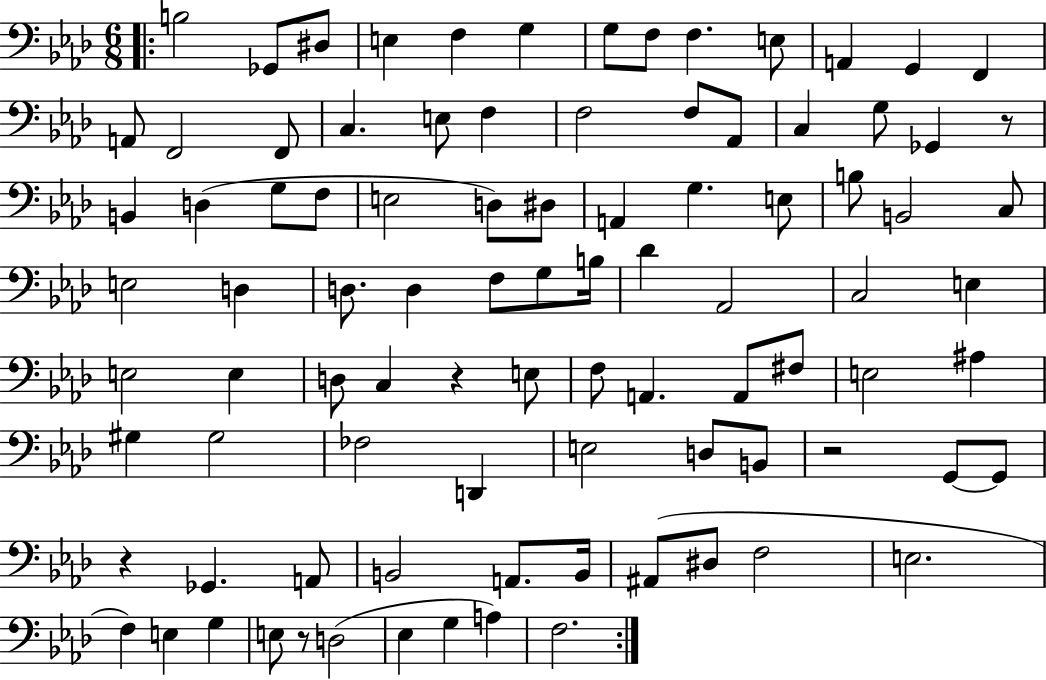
{
  \clef bass
  \numericTimeSignature
  \time 6/8
  \key aes \major
  \repeat volta 2 { \bar ".|:" b2 ges,8 dis8 | e4 f4 g4 | g8 f8 f4. e8 | a,4 g,4 f,4 | \break a,8 f,2 f,8 | c4. e8 f4 | f2 f8 aes,8 | c4 g8 ges,4 r8 | \break b,4 d4( g8 f8 | e2 d8) dis8 | a,4 g4. e8 | b8 b,2 c8 | \break e2 d4 | d8. d4 f8 g8 b16 | des'4 aes,2 | c2 e4 | \break e2 e4 | d8 c4 r4 e8 | f8 a,4. a,8 fis8 | e2 ais4 | \break gis4 gis2 | fes2 d,4 | e2 d8 b,8 | r2 g,8~ g,8 | \break r4 ges,4. a,8 | b,2 a,8. b,16 | ais,8( dis8 f2 | e2. | \break f4) e4 g4 | e8 r8 d2( | ees4 g4 a4) | f2. | \break }
}